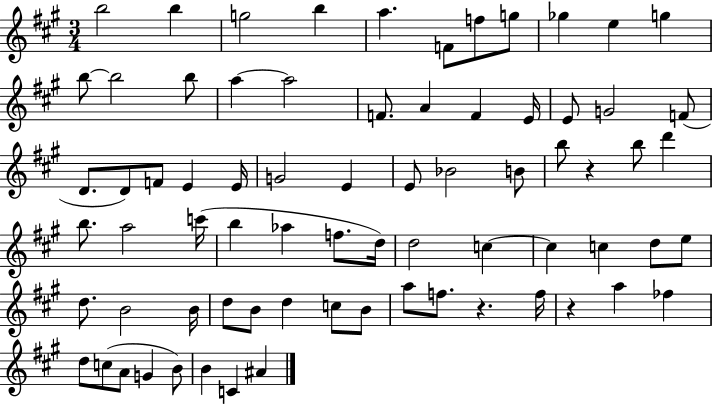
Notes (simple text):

B5/h B5/q G5/h B5/q A5/q. F4/e F5/e G5/e Gb5/q E5/q G5/q B5/e B5/h B5/e A5/q A5/h F4/e. A4/q F4/q E4/s E4/e G4/h F4/e D4/e. D4/e F4/e E4/q E4/s G4/h E4/q E4/e Bb4/h B4/e B5/e R/q B5/e D6/q B5/e. A5/h C6/s B5/q Ab5/q F5/e. D5/s D5/h C5/q C5/q C5/q D5/e E5/e D5/e. B4/h B4/s D5/e B4/e D5/q C5/e B4/e A5/e F5/e. R/q. F5/s R/q A5/q Fb5/q D5/e C5/e A4/e G4/q B4/e B4/q C4/q A#4/q